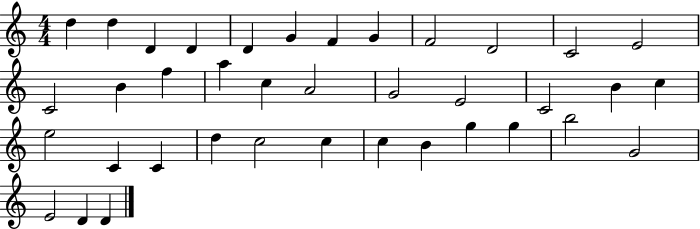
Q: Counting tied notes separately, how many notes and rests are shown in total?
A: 38